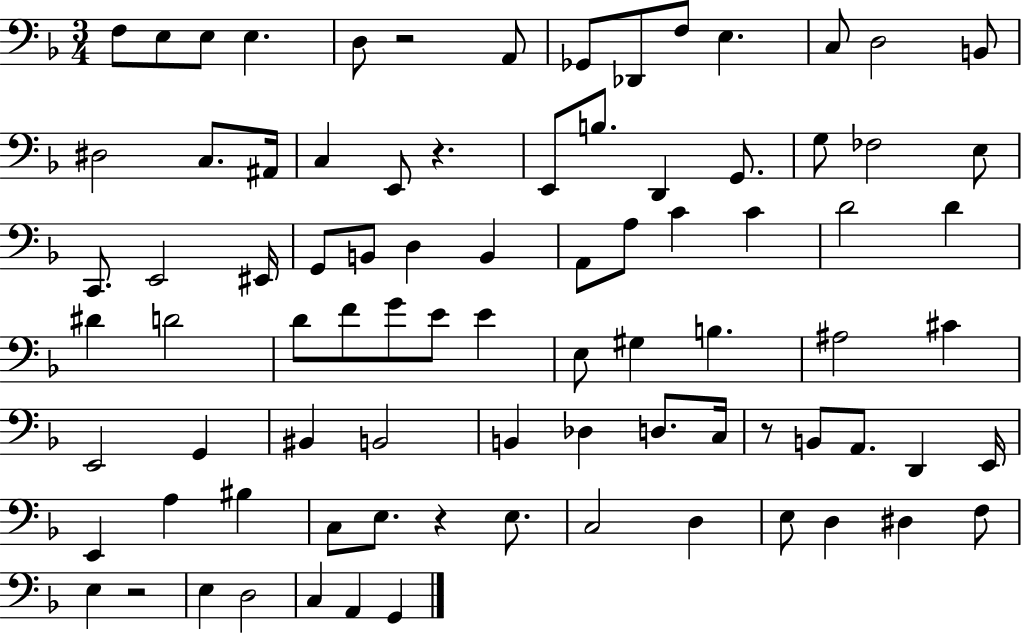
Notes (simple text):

F3/e E3/e E3/e E3/q. D3/e R/h A2/e Gb2/e Db2/e F3/e E3/q. C3/e D3/h B2/e D#3/h C3/e. A#2/s C3/q E2/e R/q. E2/e B3/e. D2/q G2/e. G3/e Fb3/h E3/e C2/e. E2/h E#2/s G2/e B2/e D3/q B2/q A2/e A3/e C4/q C4/q D4/h D4/q D#4/q D4/h D4/e F4/e G4/e E4/e E4/q E3/e G#3/q B3/q. A#3/h C#4/q E2/h G2/q B#2/q B2/h B2/q Db3/q D3/e. C3/s R/e B2/e A2/e. D2/q E2/s E2/q A3/q B#3/q C3/e E3/e. R/q E3/e. C3/h D3/q E3/e D3/q D#3/q F3/e E3/q R/h E3/q D3/h C3/q A2/q G2/q